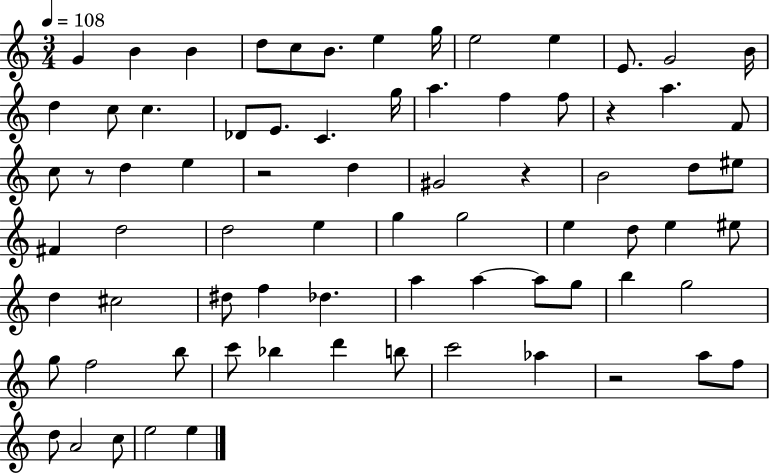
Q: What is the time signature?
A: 3/4